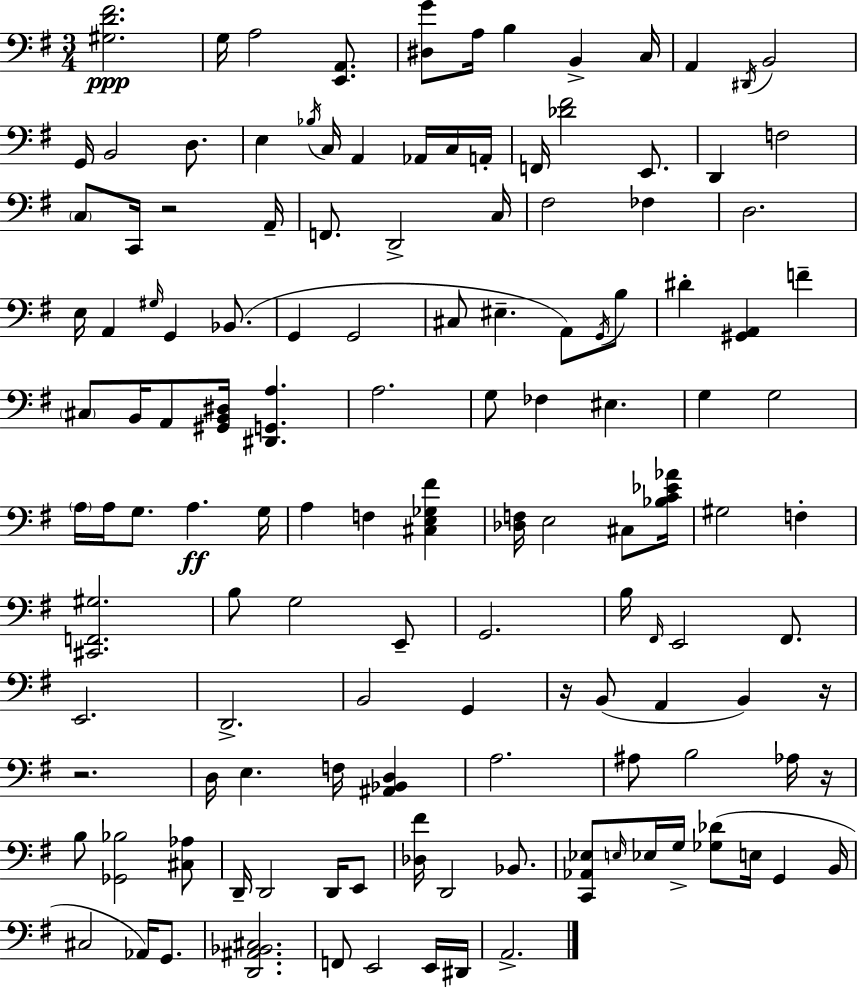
[G#3,D4,F#4]/h. G3/s A3/h [E2,A2]/e. [D#3,G4]/e A3/s B3/q B2/q C3/s A2/q {D#2/s} B2/h G2/s B2/h D3/e. E3/q {Bb3/s} C3/s A2/q Ab2/s C3/s A2/s F2/s [Db4,F#4]/h E2/e. D2/q F3/h C3/e C2/s R/h A2/s F2/e. D2/h C3/s F#3/h Fb3/q D3/h. E3/s A2/q {G#3/s} G2/q Bb2/e. G2/q G2/h C#3/e E#3/q. A2/e {G2/s} B3/e D#4/q [G#2,A2]/q F4/q C#3/e B2/s A2/e [G#2,B2,D#3]/s [D#2,G2,A3]/q. A3/h. G3/e Fb3/q E#3/q. G3/q G3/h A3/s A3/s G3/e. A3/q. G3/s A3/q F3/q [C#3,E3,Gb3,F#4]/q [Db3,F3]/s E3/h C#3/e [Bb3,C4,Eb4,Ab4]/s G#3/h F3/q [C#2,F2,G#3]/h. B3/e G3/h E2/e G2/h. B3/s {F#2/s} E2/h F#2/e. E2/h. D2/h. B2/h G2/q R/s B2/e A2/q B2/q R/s R/h. D3/s E3/q. F3/s [A#2,Bb2,D3]/q A3/h. A#3/e B3/h Ab3/s R/s B3/e [Gb2,Bb3]/h [C#3,Ab3]/e D2/s D2/h D2/s E2/e [Db3,F#4]/s D2/h Bb2/e. [C2,Ab2,Eb3]/e {E3/s} Eb3/s G3/s [Gb3,Db4]/e E3/s G2/q B2/s C#3/h Ab2/s G2/e. [D2,A#2,Bb2,C#3]/h. F2/e E2/h E2/s D#2/s A2/h.